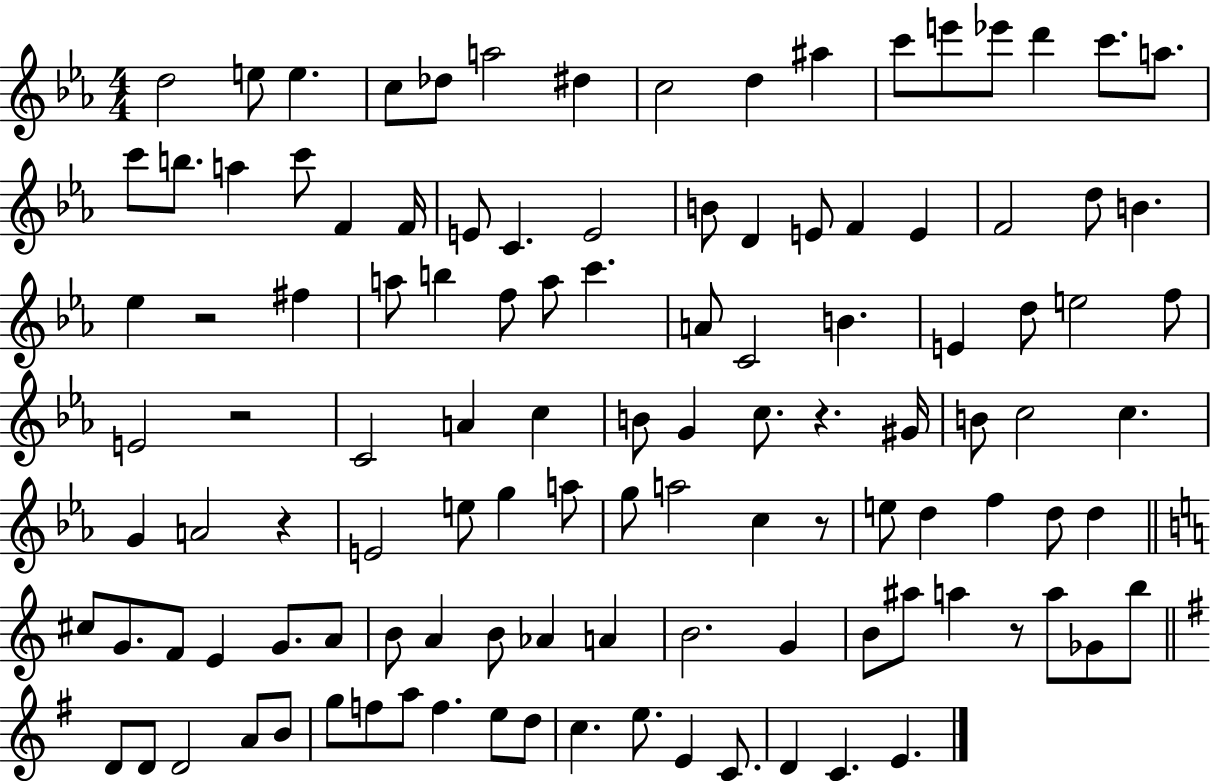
{
  \clef treble
  \numericTimeSignature
  \time 4/4
  \key ees \major
  d''2 e''8 e''4. | c''8 des''8 a''2 dis''4 | c''2 d''4 ais''4 | c'''8 e'''8 ees'''8 d'''4 c'''8. a''8. | \break c'''8 b''8. a''4 c'''8 f'4 f'16 | e'8 c'4. e'2 | b'8 d'4 e'8 f'4 e'4 | f'2 d''8 b'4. | \break ees''4 r2 fis''4 | a''8 b''4 f''8 a''8 c'''4. | a'8 c'2 b'4. | e'4 d''8 e''2 f''8 | \break e'2 r2 | c'2 a'4 c''4 | b'8 g'4 c''8. r4. gis'16 | b'8 c''2 c''4. | \break g'4 a'2 r4 | e'2 e''8 g''4 a''8 | g''8 a''2 c''4 r8 | e''8 d''4 f''4 d''8 d''4 | \break \bar "||" \break \key a \minor cis''8 g'8. f'8 e'4 g'8. a'8 | b'8 a'4 b'8 aes'4 a'4 | b'2. g'4 | b'8 ais''8 a''4 r8 a''8 ges'8 b''8 | \break \bar "||" \break \key g \major d'8 d'8 d'2 a'8 b'8 | g''8 f''8 a''8 f''4. e''8 d''8 | c''4. e''8. e'4 c'8. | d'4 c'4. e'4. | \break \bar "|."
}